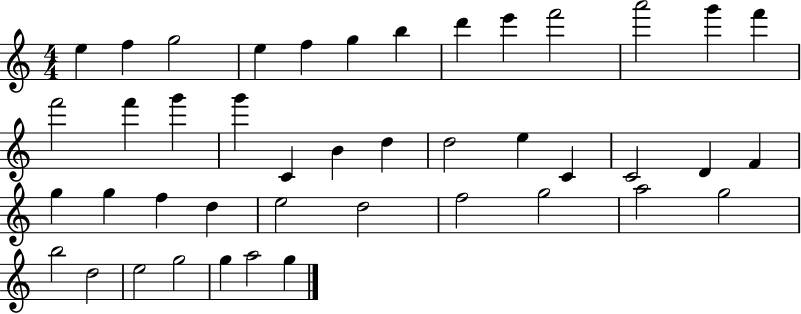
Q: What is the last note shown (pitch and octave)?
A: G5